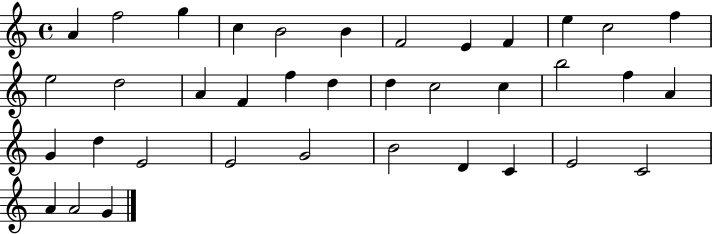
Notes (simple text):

A4/q F5/h G5/q C5/q B4/h B4/q F4/h E4/q F4/q E5/q C5/h F5/q E5/h D5/h A4/q F4/q F5/q D5/q D5/q C5/h C5/q B5/h F5/q A4/q G4/q D5/q E4/h E4/h G4/h B4/h D4/q C4/q E4/h C4/h A4/q A4/h G4/q